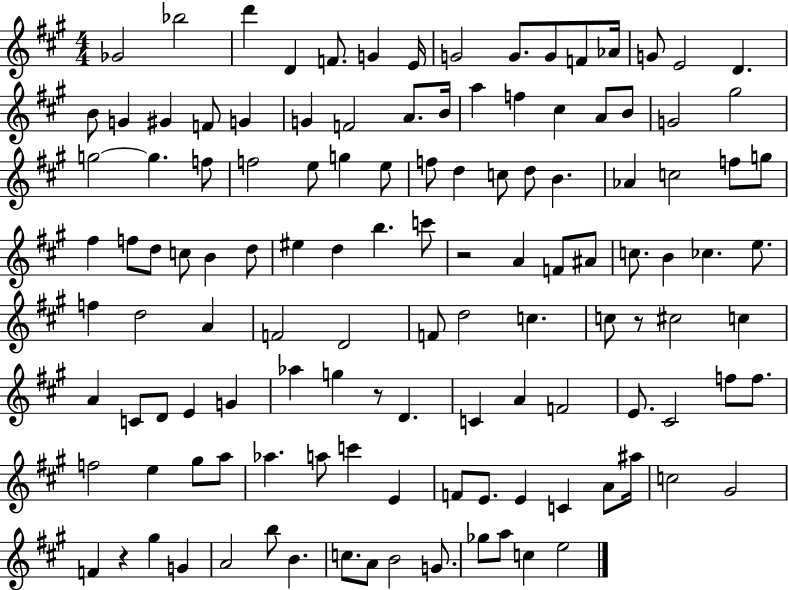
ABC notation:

X:1
T:
M:4/4
L:1/8
K:A
_G4 _b4 | d'2 D2 =F3/2 =G2 E/2 | =G4 =G3/2 =G =F _A/2 | =G E4 D3 |
B =G2 ^G2 =F =G2 | =G2 =F4 A3/2 B/2 | a2 =f2 c2 A B | =G4 ^g4 |
=g4- =g3 =f | =f4 e =g2 e | =f d2 =c d B3 | _A2 =c4 =f =g |
f2 =f d =c B2 d | ^e2 d2 b3 =c' | z4 A2 =F ^A | =c3/2 B2 _c3 e3/2 |
=f2 d4 A2 | =F4 D4 | =F d4 =c3 | =c z ^c4 =c2 |
A2 =C D E2 =G2 | _a2 =g2 z D3 | =C2 A2 =F4 | E3/2 C4 =f =f3/2 |
=f4 e2 g a | _a3 =a =c'2 E2 | =F E3/2 E2 =C2 A ^a/2 | =c4 G4 |
=F2 z2 g2 =G2 | A4 b B3 | =c3/2 A B4 =G3/2 | _g a =c2 e4 |]